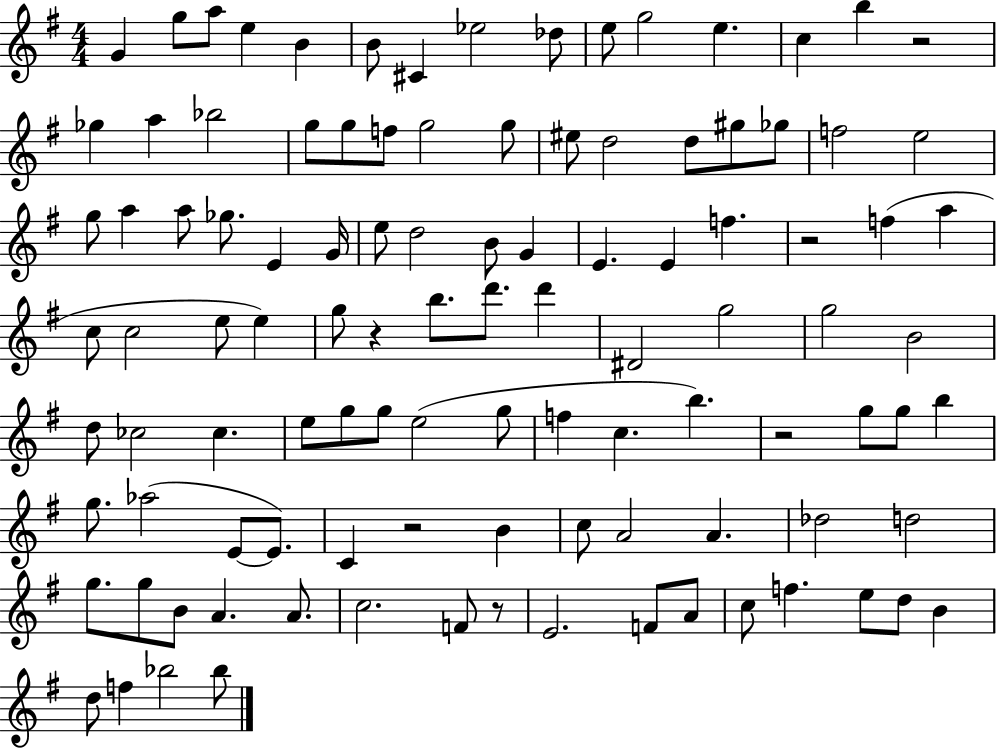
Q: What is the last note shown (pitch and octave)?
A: Bb5